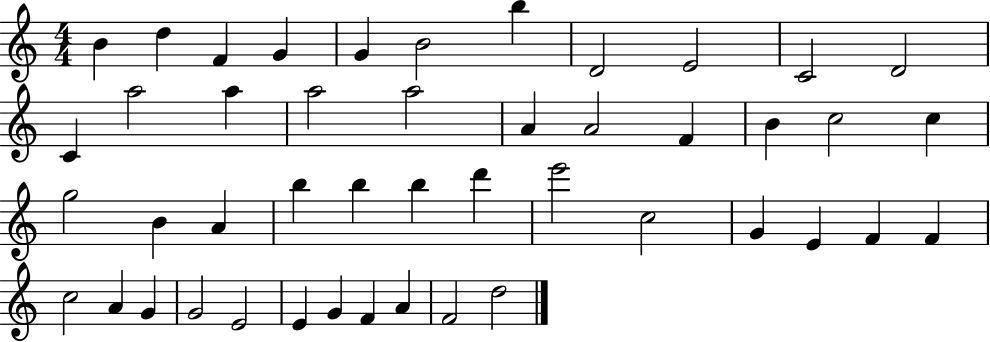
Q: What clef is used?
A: treble